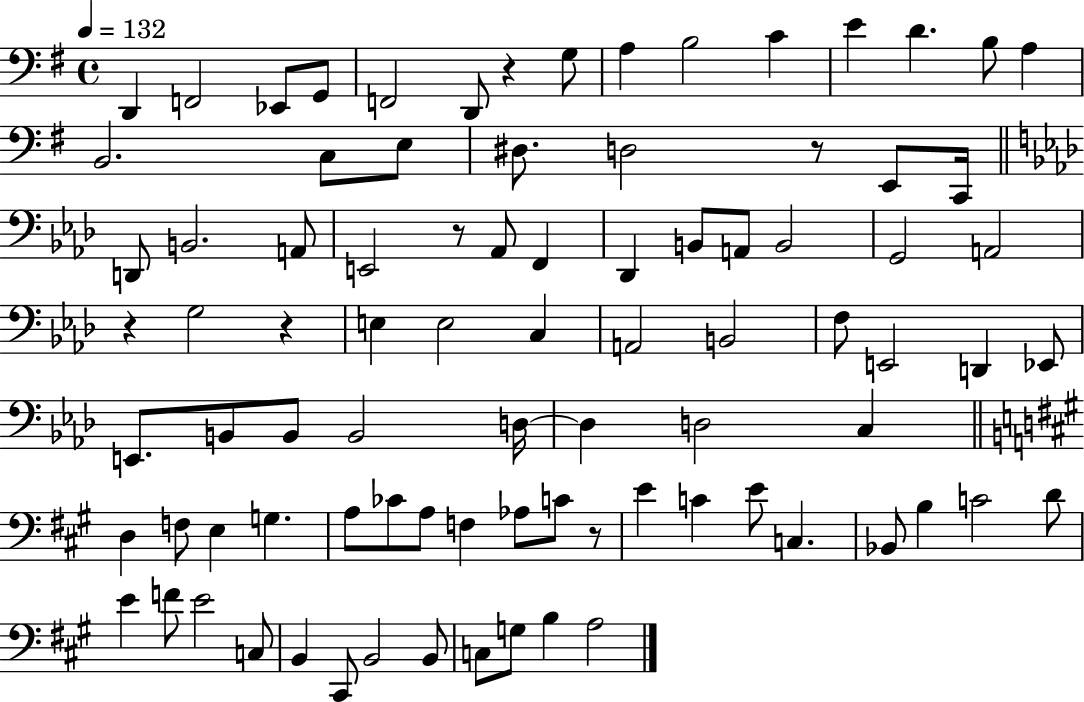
D2/q F2/h Eb2/e G2/e F2/h D2/e R/q G3/e A3/q B3/h C4/q E4/q D4/q. B3/e A3/q B2/h. C3/e E3/e D#3/e. D3/h R/e E2/e C2/s D2/e B2/h. A2/e E2/h R/e Ab2/e F2/q Db2/q B2/e A2/e B2/h G2/h A2/h R/q G3/h R/q E3/q E3/h C3/q A2/h B2/h F3/e E2/h D2/q Eb2/e E2/e. B2/e B2/e B2/h D3/s D3/q D3/h C3/q D3/q F3/e E3/q G3/q. A3/e Cb4/e A3/e F3/q Ab3/e C4/e R/e E4/q C4/q E4/e C3/q. Bb2/e B3/q C4/h D4/e E4/q F4/e E4/h C3/e B2/q C#2/e B2/h B2/e C3/e G3/e B3/q A3/h